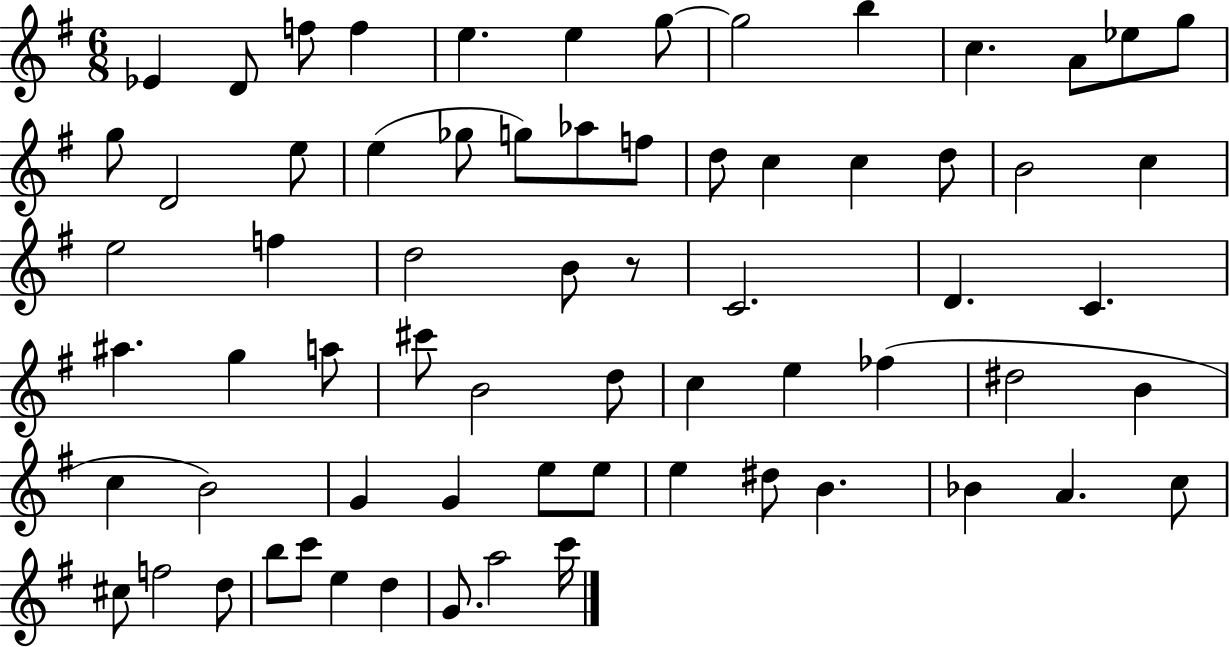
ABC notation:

X:1
T:
M:6/8
L:1/8
K:G
_E2 D =f =f2 | e3 e2 g- | g4 b2 | c3 A _e g |
g D4 e | (e2 _g =g) _a =f | d c2 c2 d | B4 c2 |
e4 =f2 | d4 B z | C6 | D3 C3 |
^a3 g2 =a | ^c' B4 d | c2 e2 (_f2 | ^d4 B2 |
c2 B4) | G2 G2 e e | e2 ^d B3 | _B2 A3 c |
^c =f4 d | b c' e2 d2 | G3/2 a4 c'/2 |]